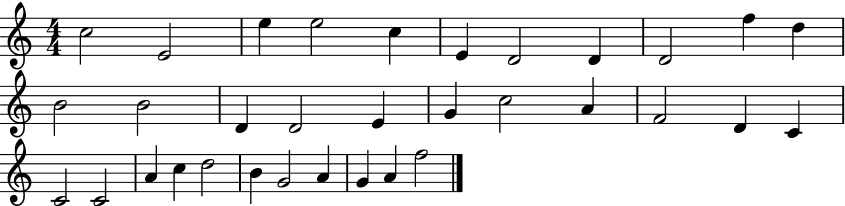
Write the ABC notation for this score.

X:1
T:
M:4/4
L:1/8
K:C
c4 E4 | e2 e4 c2 | E2 D4 D2 | D4 f2 d2 |
B4 B4 | D2 D4 E2 | G2 c4 A2 | F4 D2 C2 |
C4 C4 | A2 c2 d4 | B2 G4 A2 | G2 A2 f4 |]